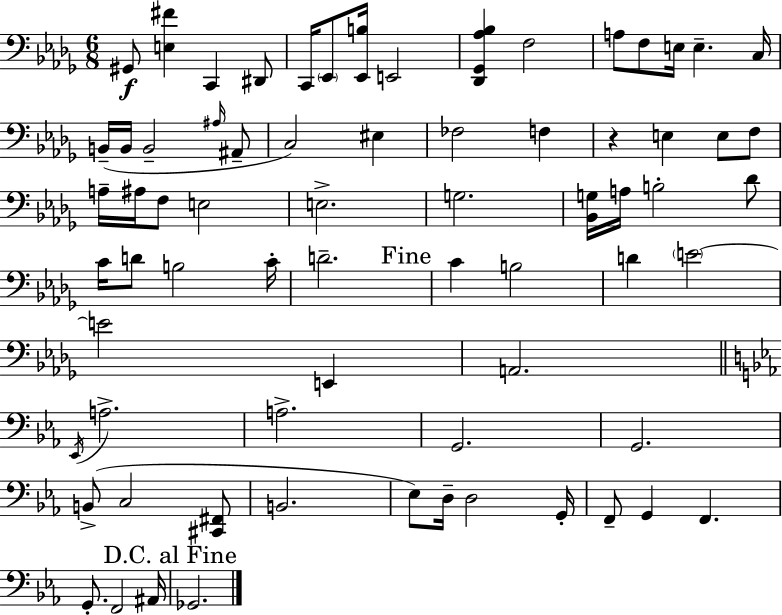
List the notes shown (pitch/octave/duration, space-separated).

G#2/e [E3,F#4]/q C2/q D#2/e C2/s Eb2/e [Eb2,B3]/s E2/h [Db2,Gb2,Ab3,Bb3]/q F3/h A3/e F3/e E3/s E3/q. C3/s B2/s B2/s B2/h {A#3/s} A#2/e C3/h E#3/q Fb3/h F3/q R/q E3/q E3/e F3/e A3/s A#3/s F3/e E3/h E3/h. G3/h. [Bb2,G3]/s A3/s B3/h Db4/e C4/s D4/e B3/h C4/s D4/h. C4/q B3/h D4/q E4/h E4/h E2/q A2/h. {Eb2/s} A3/h. A3/h. G2/h. G2/h. B2/e C3/h [C#2,F#2]/e B2/h. Eb3/e D3/s D3/h G2/s F2/e G2/q F2/q. G2/e. F2/h A#2/s Gb2/h.